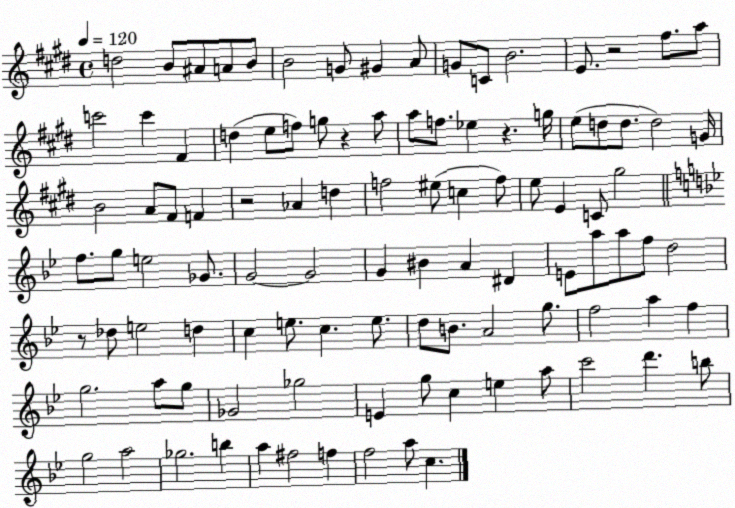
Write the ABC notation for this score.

X:1
T:
M:C
L:1/8
Q:1/4=120
K:E
=d4 B ^A =A B | B4 =G ^G2 A | =G =C B6 | E3/2 z4 f3/2 a |
=c'4 =c'2 F2 | (=d2 e =f) =g z2 a | a =f3/2 _e2 z3 =g/2 | (e =d =d3/2 =d4) =G/2 |
B4 A F =F2 | z4 _A2 =d2 | =f4 (^e =c2 =f) | e E2 =C g4 ||
K:Bb
f3/2 g =e4 _G3/2 | G4- G4 | G2 ^B2 A2 ^D2 | =E a a f d4 |
z _d =e4 =d2 | c2 =e3/2 c3 =e3/2 | d =B3/2 A4 g3/2 | f4 a2 f2 |
g6 a g | _G4 _g4 | =E2 g c2 =e2 a | c'4 d'3 =b |
g4 a4 | _g6 =b2 | a2 ^f4 =f2 | f4 a c3 |]